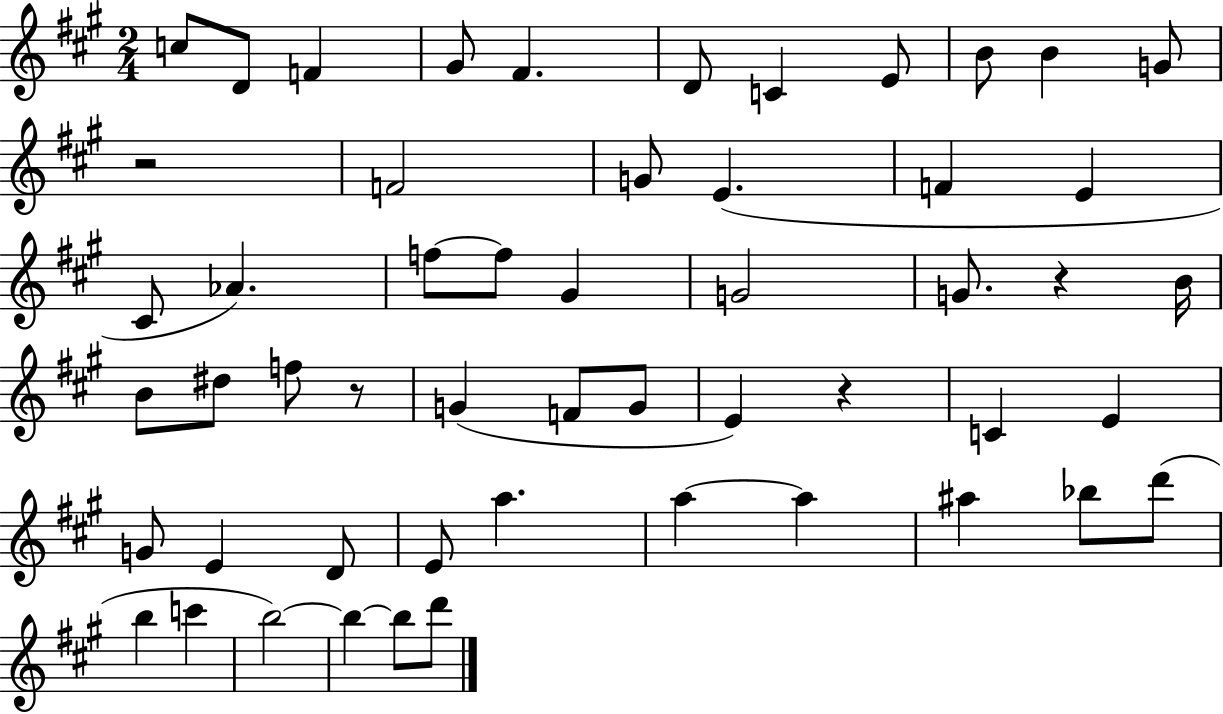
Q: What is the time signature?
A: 2/4